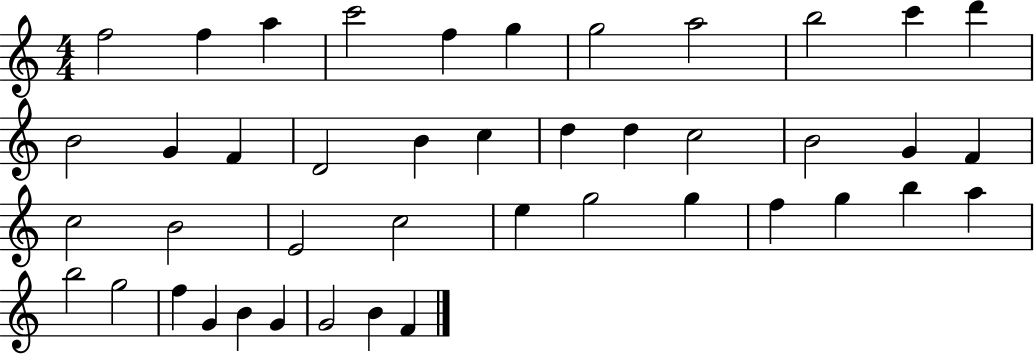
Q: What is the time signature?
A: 4/4